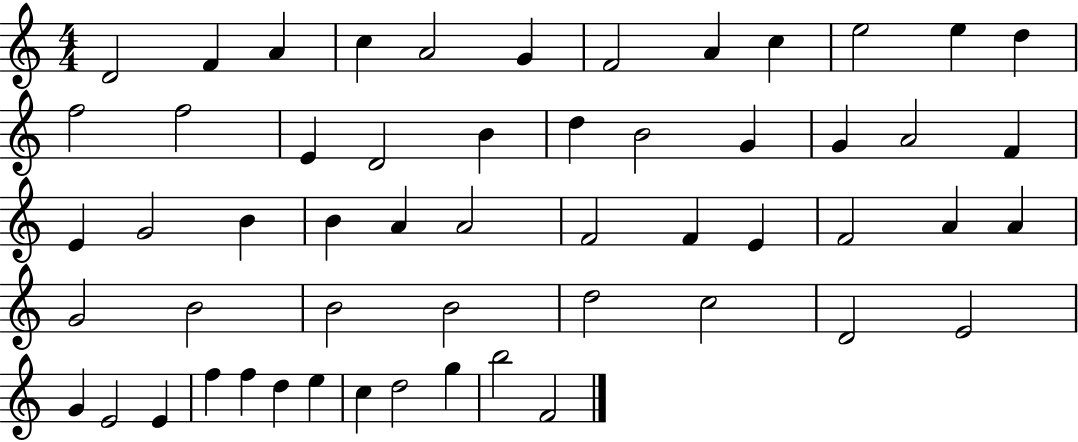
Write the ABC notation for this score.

X:1
T:
M:4/4
L:1/8
K:C
D4 F2 A2 | c2 A4 G2 | F4 A2 c2 | e4 e2 d2 |
f4 f4 | E2 D4 B2 | d2 B4 G2 | G2 A4 F2 |
E2 G4 B2 | B2 A2 A4 | F4 F2 E2 | F4 A2 A2 |
G4 B4 | B4 B4 | d4 c4 | D4 E4 |
G2 E4 E2 | f2 f2 d2 e2 | c2 d4 g2 | b4 F4 |]